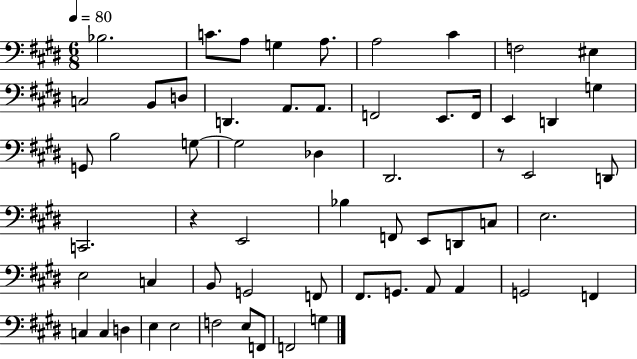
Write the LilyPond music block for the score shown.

{
  \clef bass
  \numericTimeSignature
  \time 6/8
  \key e \major
  \tempo 4 = 80
  bes2. | c'8. a8 g4 a8. | a2 cis'4 | f2 eis4 | \break c2 b,8 d8 | d,4. a,8. a,8. | f,2 e,8. f,16 | e,4 d,4 g4 | \break g,8 b2 g8~ | g2 des4 | dis,2. | r8 e,2 d,8 | \break c,2. | r4 e,2 | bes4 f,8 e,8 d,8 c8 | e2. | \break e2 c4 | b,8 g,2 f,8 | fis,8. g,8. a,8 a,4 | g,2 f,4 | \break c4 c4 d4 | e4 e2 | f2 e8 f,8 | f,2 g4 | \break \bar "|."
}